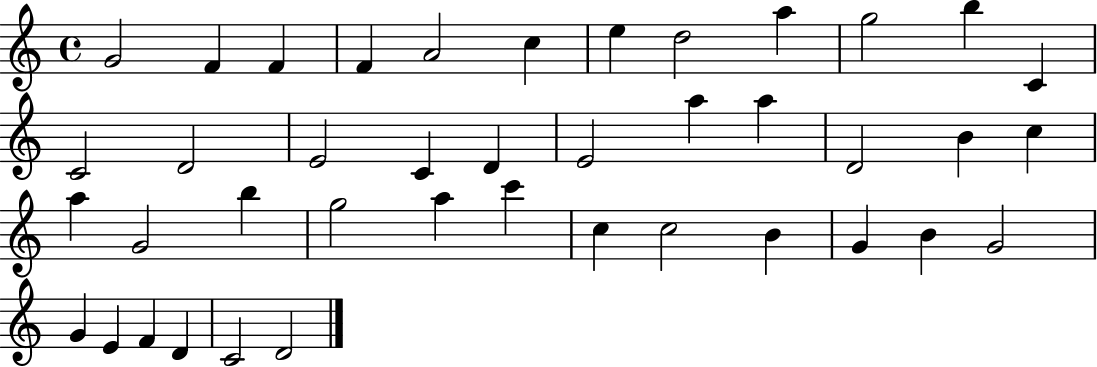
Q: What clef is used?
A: treble